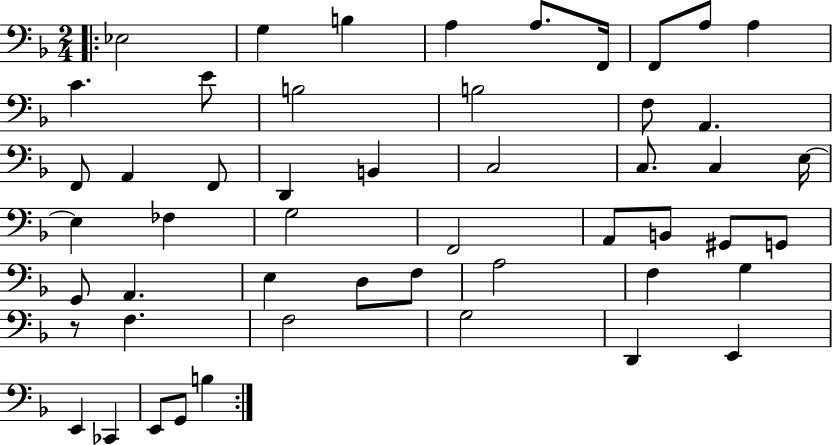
Eb3/h G3/q B3/q A3/q A3/e. F2/s F2/e A3/e A3/q C4/q. E4/e B3/h B3/h F3/e A2/q. F2/e A2/q F2/e D2/q B2/q C3/h C3/e. C3/q E3/s E3/q Fb3/q G3/h F2/h A2/e B2/e G#2/e G2/e G2/e A2/q. E3/q D3/e F3/e A3/h F3/q G3/q R/e F3/q. F3/h G3/h D2/q E2/q E2/q Cb2/q E2/e G2/e B3/q